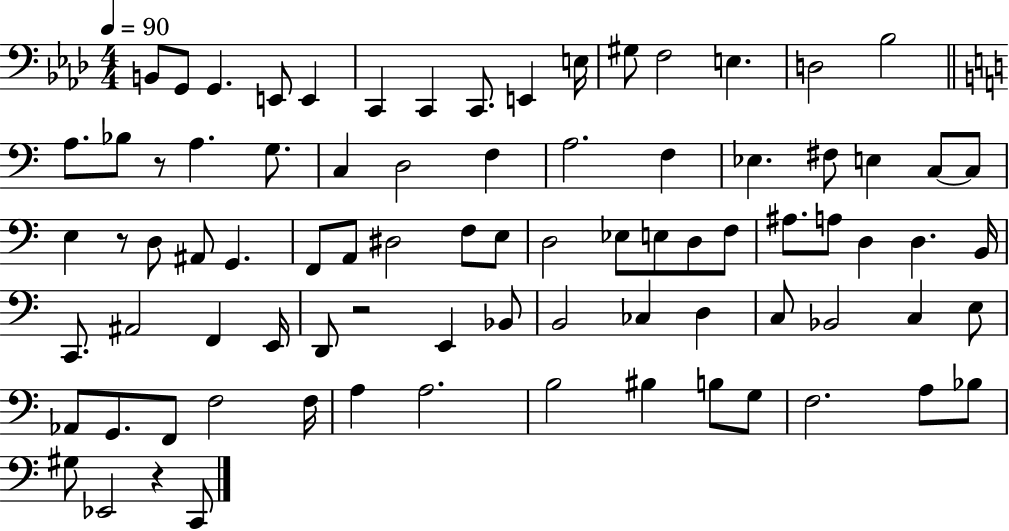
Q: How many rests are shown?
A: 4